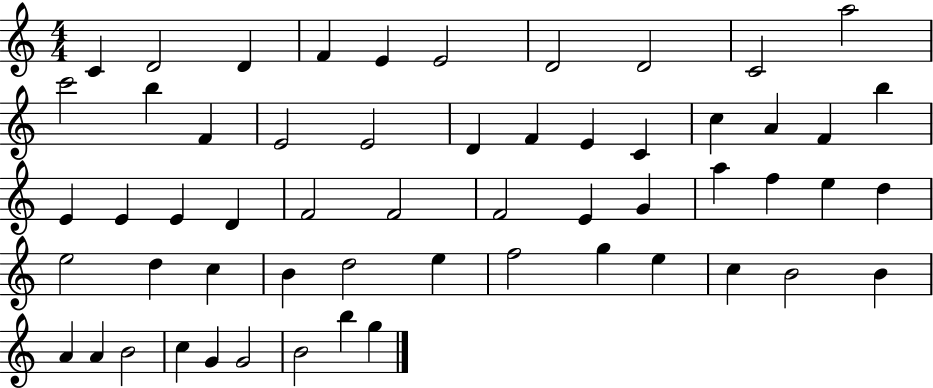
X:1
T:
M:4/4
L:1/8
K:C
C2 D4 D2 | F2 E2 E4 | D4 D4 | C4 a4 |
c'4 b2 F2 | E4 E4 | D2 F2 E2 C2 | c2 A2 F2 b2 |
E2 E2 E2 D2 | F4 F4 | F4 E2 G2 | a2 f2 e2 d2 |
e4 d2 c2 | B2 d4 e2 | f4 g2 e2 | c2 B4 B2 |
A2 A2 B4 | c2 G2 G4 | B4 b2 g2 |]